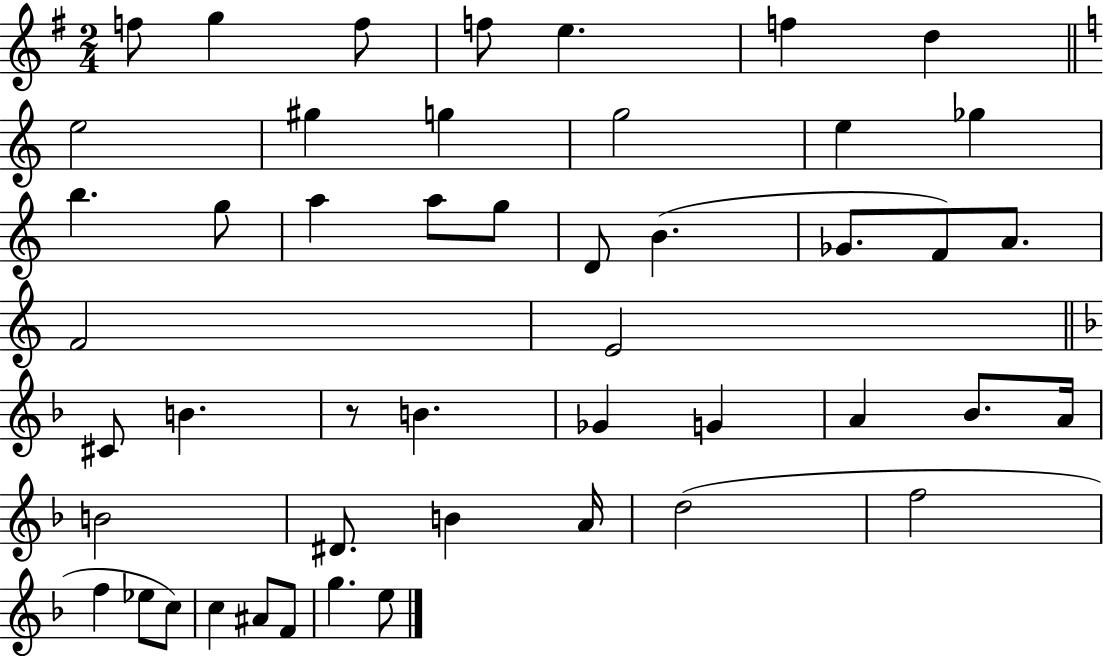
{
  \clef treble
  \numericTimeSignature
  \time 2/4
  \key g \major
  f''8 g''4 f''8 | f''8 e''4. | f''4 d''4 | \bar "||" \break \key a \minor e''2 | gis''4 g''4 | g''2 | e''4 ges''4 | \break b''4. g''8 | a''4 a''8 g''8 | d'8 b'4.( | ges'8. f'8) a'8. | \break f'2 | e'2 | \bar "||" \break \key f \major cis'8 b'4. | r8 b'4. | ges'4 g'4 | a'4 bes'8. a'16 | \break b'2 | dis'8. b'4 a'16 | d''2( | f''2 | \break f''4 ees''8 c''8) | c''4 ais'8 f'8 | g''4. e''8 | \bar "|."
}